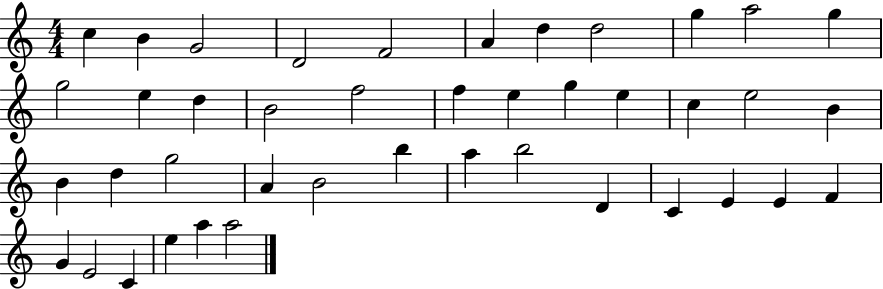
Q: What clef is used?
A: treble